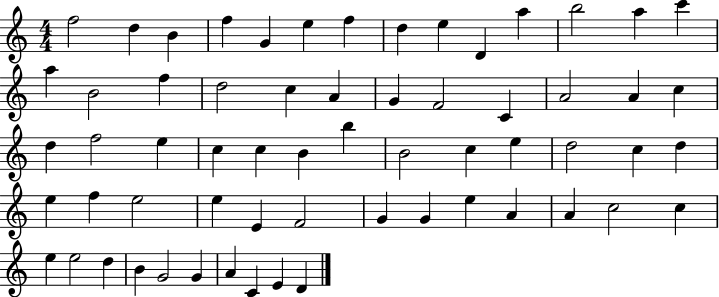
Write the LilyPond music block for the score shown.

{
  \clef treble
  \numericTimeSignature
  \time 4/4
  \key c \major
  f''2 d''4 b'4 | f''4 g'4 e''4 f''4 | d''4 e''4 d'4 a''4 | b''2 a''4 c'''4 | \break a''4 b'2 f''4 | d''2 c''4 a'4 | g'4 f'2 c'4 | a'2 a'4 c''4 | \break d''4 f''2 e''4 | c''4 c''4 b'4 b''4 | b'2 c''4 e''4 | d''2 c''4 d''4 | \break e''4 f''4 e''2 | e''4 e'4 f'2 | g'4 g'4 e''4 a'4 | a'4 c''2 c''4 | \break e''4 e''2 d''4 | b'4 g'2 g'4 | a'4 c'4 e'4 d'4 | \bar "|."
}